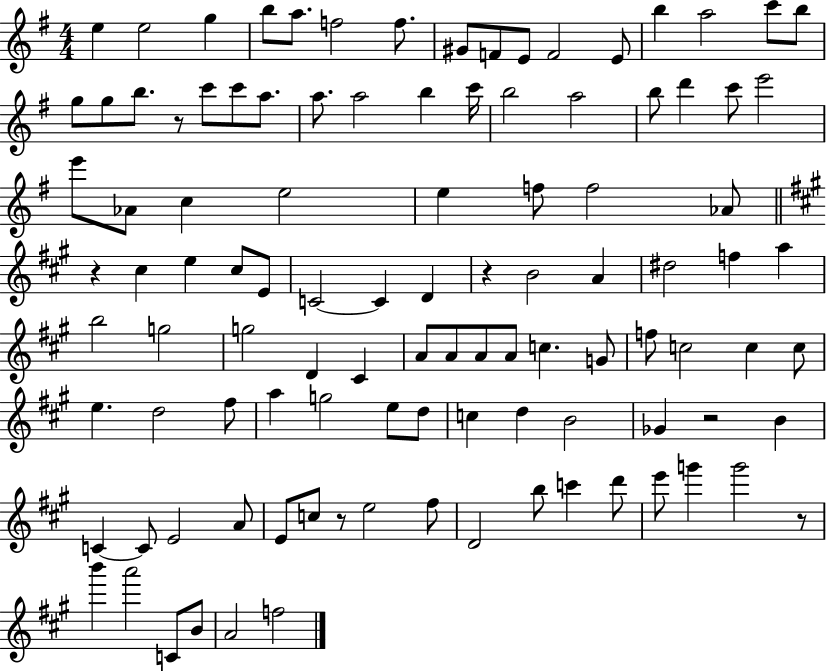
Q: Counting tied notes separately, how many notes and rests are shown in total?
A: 106